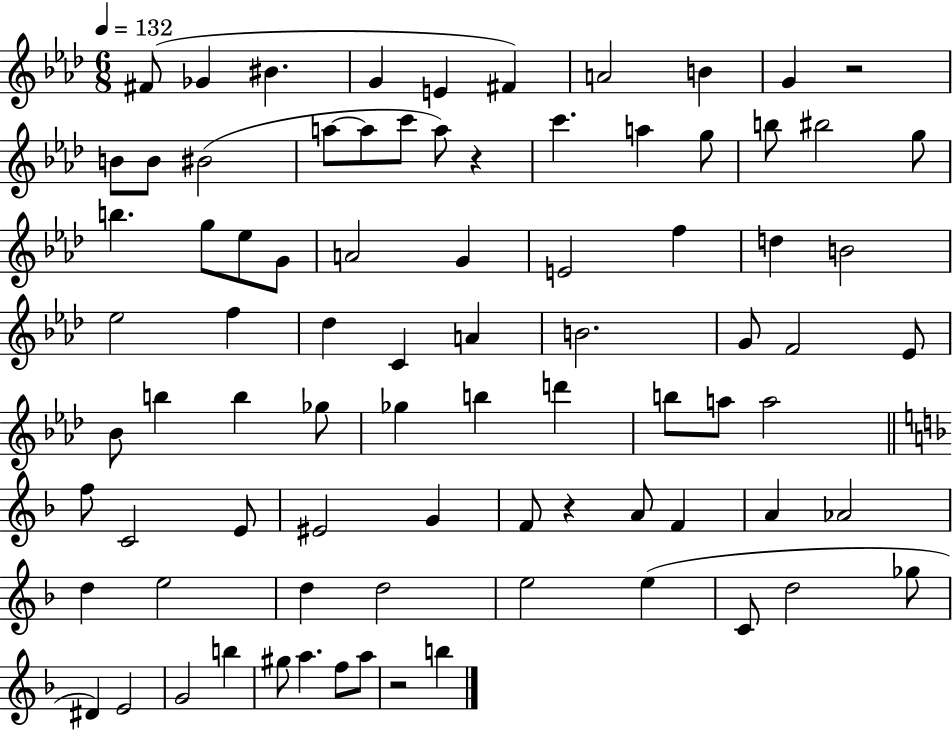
{
  \clef treble
  \numericTimeSignature
  \time 6/8
  \key aes \major
  \tempo 4 = 132
  fis'8( ges'4 bis'4. | g'4 e'4 fis'4) | a'2 b'4 | g'4 r2 | \break b'8 b'8 bis'2( | a''8~ a''8 c'''8 a''8) r4 | c'''4. a''4 g''8 | b''8 bis''2 g''8 | \break b''4. g''8 ees''8 g'8 | a'2 g'4 | e'2 f''4 | d''4 b'2 | \break ees''2 f''4 | des''4 c'4 a'4 | b'2. | g'8 f'2 ees'8 | \break bes'8 b''4 b''4 ges''8 | ges''4 b''4 d'''4 | b''8 a''8 a''2 | \bar "||" \break \key f \major f''8 c'2 e'8 | eis'2 g'4 | f'8 r4 a'8 f'4 | a'4 aes'2 | \break d''4 e''2 | d''4 d''2 | e''2 e''4( | c'8 d''2 ges''8 | \break dis'4) e'2 | g'2 b''4 | gis''8 a''4. f''8 a''8 | r2 b''4 | \break \bar "|."
}